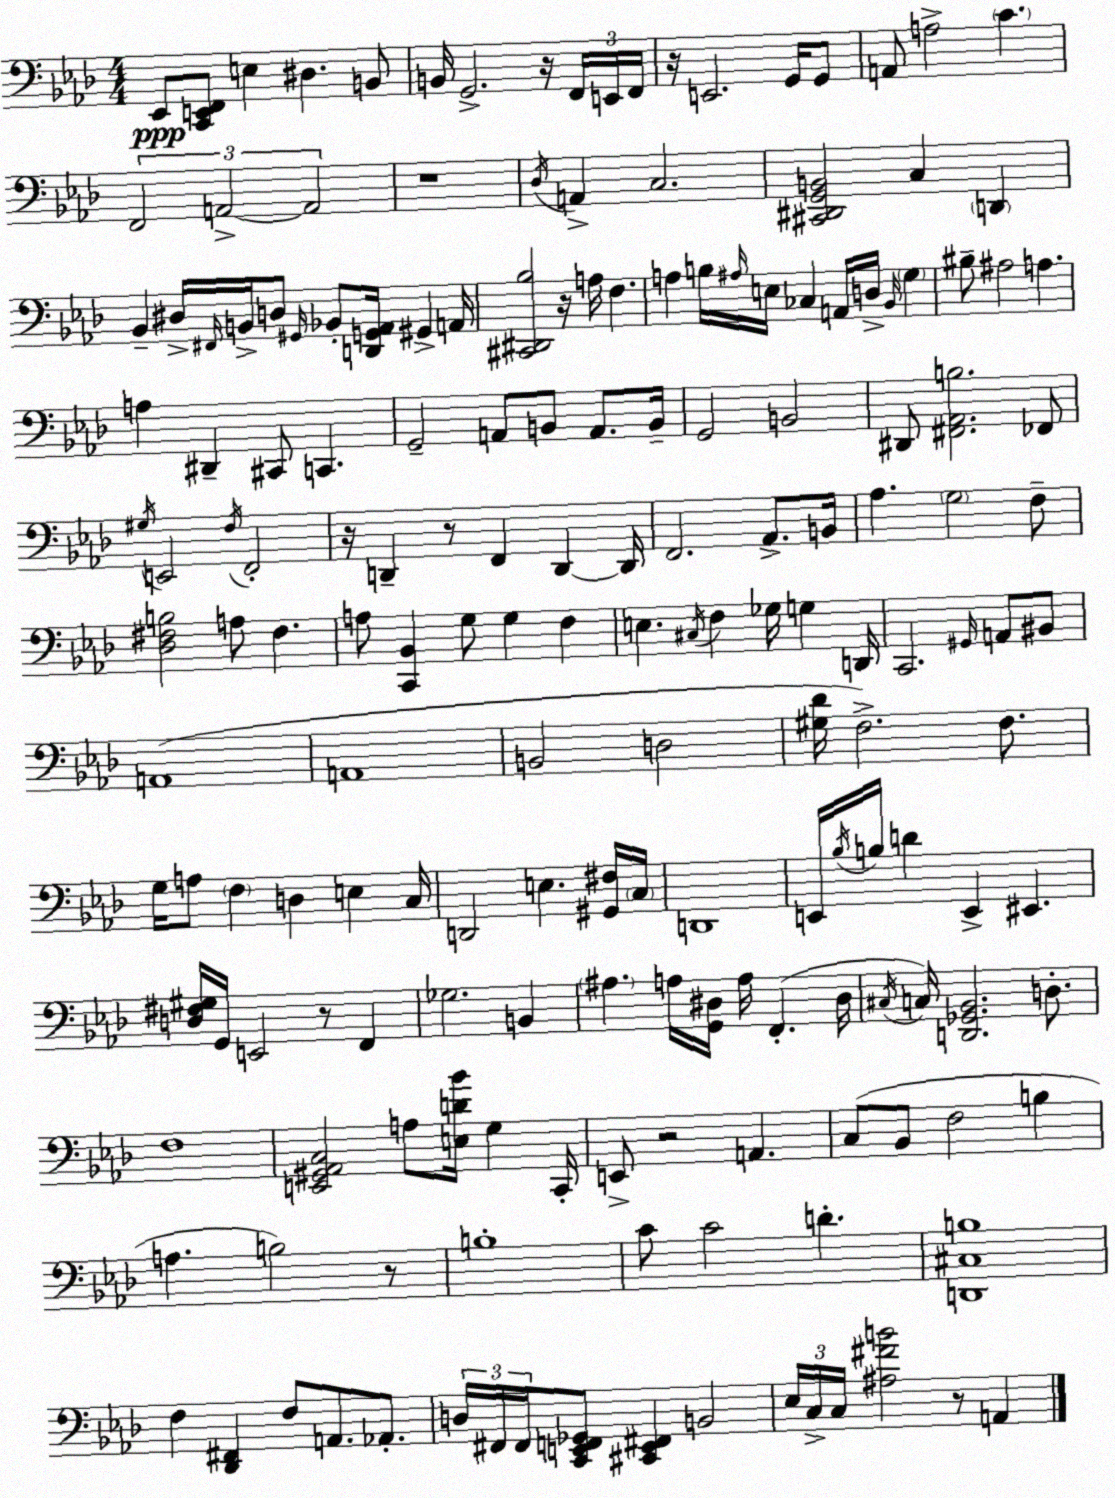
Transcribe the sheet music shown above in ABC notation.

X:1
T:
M:4/4
L:1/8
K:Ab clef=bass
!ppp!E,, [C,,=E,,F,,] =E,2 ^D,3 =B,, | =B,,/2 !accent!G,,6 z/2 (3F,,/2 =E,,/2 F,,/2 | z/2 =E,,6 G,,/2 G,, | =A,, !accent!=A,4 C3 |
(3F,,4 !accent!=A,,4- =A,,4 | z8 | {/D,/2} !accent!=A,,2 C,6 | [^C,,^D,,G,,=B,,]4 =C,2 =D,,2 |
!tenuto!B,,2 !accent!^D,/2 {^F,,/2} !accent!=B,,/2 =D, {^G,,/2} ._B,, [=D,,=G,,A,,]/2 !accent!^G,,2 =A,,/2 | [^C,,^D,,B,]4 z/2 =A,/2 F,3 | =A,2 =B,/2 {^A,/2} =E,/2 _C,2 =A,,/2 !accent!=D,/2 {_B,,/2} G,2 | !tenuto!^B, ^A,4 =A,3 |
=A,2 !tenuto!^D,,2 ^C,, =C,,3 | !tenuto!G,,4 =A,, =B,, =A,,3/2 !tenuto!=B,,/2 | G,,4 =B,,4 | ^D,, [^F,,A,,=B,]6 _F,, |
{/^G,/2} =E,,4 {/F,/2} .F,,4 | z/2 !tenuto!=D,,2 z F,,2 =D,,2- =D,,/2 | F,,6 !accent!A,,3/2 =B,,/2 | A,3 G,4 !tenuto!F, |
[D,^F,=B,]4 =A, ^F,3 | =A, [C,,B,,]2 G, G,2 F,2 | =E,3 {/^C,/2} F,2 _G,/2 =G,2 =D,,/2 | C,,6 {^G,,/2} =A,, ^B,, |
(=A,,8 | =A,,8 | =B,,4 =D,4 | [^G,D]/2 !accent!F,6) F,3/2 |
G,/2 =A, F,2 =D,2 =E,2 C,/2 | =D,,4 =E,3 [^G,,^F,]/2 C,/2 | =D,,8 | =E,,/2 {/B,/2} =B,/2 =D2 !accent!=E,,2 ^E,,3 |
[=D,^F,^G,]/2 =G,,/2 =E,,4 z =F,,2 | _G,6 =B,,2 | ^A,3 =A,/2 [G,,^D,]/2 =A,/2 (.F,,3 ^D,/2 | {/^C,/2} =C,/2) [=D,,_G,,B,,]6 .=D,3/2 |
F,8 | [=E,,^G,,A,,C,]4 =A, [=E,=DB]/2 =G,2 .C,,/2 | !accent!=E,, z4 =A,,3 | (C, B,, F,4 =B,2 |
=A,3 =B,4) z | .=B,8 | C C4 .=D3 | [=D,,^C,=B,]8 |
F,2 [D,,^F,,]2 =F, =A,,3/2 ._A,,3/2 | (3=D,/2 ^F,,/2 ^F,,/2 [C,,=E,,=F,,_G,,] [^C,,=E,,^F,,]2 =B,,4 | (3E,/2 !accent!C,/2 C,/2 [^A,^F=B]4 z =A,,2 |]